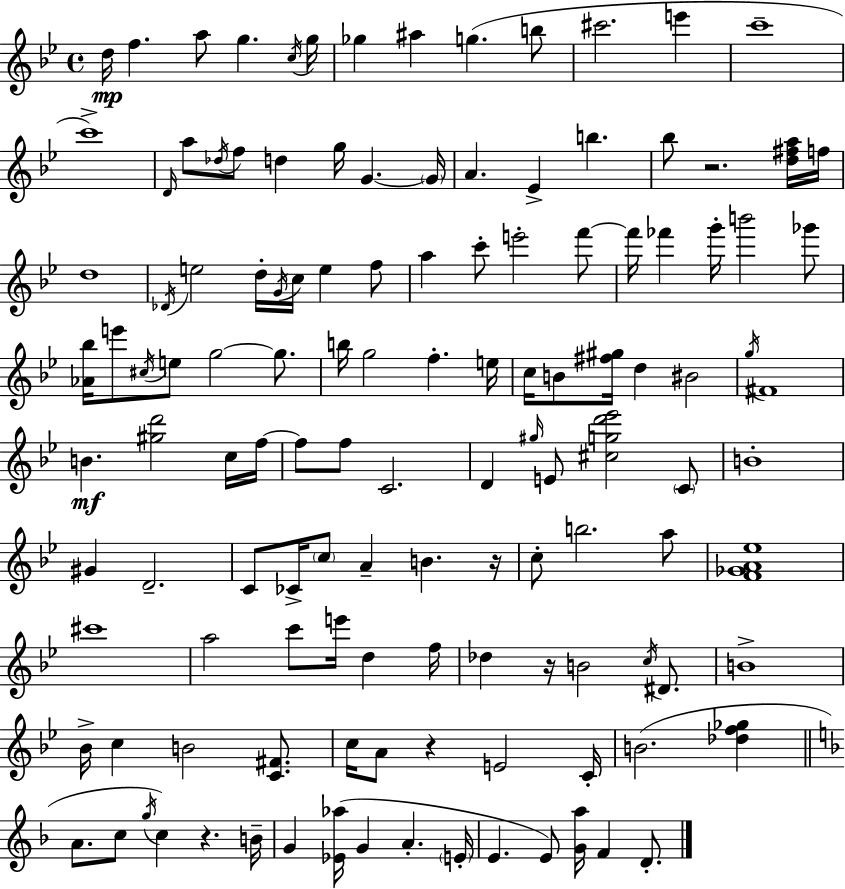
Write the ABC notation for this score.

X:1
T:
M:C
L:1/8
K:Bb
!mp!d/2 f3 a g3 {/c/2} g/2 | _g2 ^a2 (=g3 =b | ^c'6 =e'2 | !tenuto!c'8 |
!accent!c'8) | {D/2} a {/_d/2} f =d2 g/2 G3- G/2 | A3 !accent!E2 =b3 | b z6 [d^fa]/2 =f/2 |
d8 | {/_D/2} =e4 .=d/2 {/G/2} c/2 =e2 f | a2 .c' .=e'4 f'- | f'/2 _f'2 .g'/2 =b'4 _g' |
[_Ab]/2 =e' {/^c/2} =e g4- g3/2 | =b/2 g4 .f3 =e/2 | c/2 =B [^f^g]/2 d2 ^B4 | {/g/2} ^F8 |
!mf!=B3 [^gd']4 c/2 f/2- | f f C6 | D2 {^g/2} =E [^c=gd'_e']4 =C | .=B8 |
^G2 !tenuto!D6 | C !accent!_C/2 =c !tenuto!A2 =B3 z/2 | .c =b6 a | [F_GAe]8 |
^c'8 | a4 c' =e'/2 d2 f/2 | _d2 z/2 =B4 {/c/2} ^D3/2 | !accent!=B8 |
!accent!B/2 c2 =B4 [C^F]3/2 | c/2 A z2 =E4 .C/2 | (=B6 [_df_g]2 ||
K:F
A3/2 c {/g/2} c2) z3 !tenuto!=B/2 | G2 ([_E_a]/2 G2 .=A3 .=E/2 | E3 E) [Ga]/2 F2 .D3/2 |]